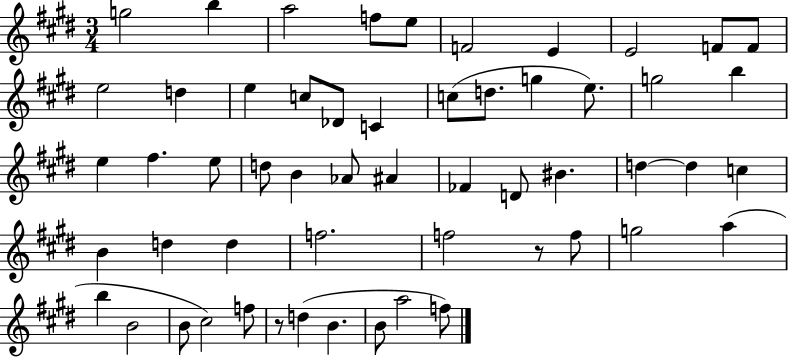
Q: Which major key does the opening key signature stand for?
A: E major